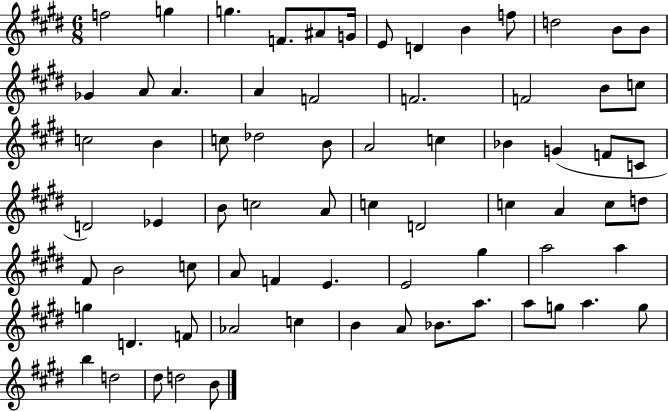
X:1
T:
M:6/8
L:1/8
K:E
=f4 =g2 | =g3 =F3/2 ^A =G/2 | E =D2 B2 =f | =d4 B B |
_G2 A A3 | A2 =F4 | =F6 | =F4 B =c |
=c4 B2 | =c _d4 B | A4 =c2 | _B2 (=G2 =F =C |
=D4) _E2 | B =c4 A | =c2 =D4 | =c2 A2 =c =d |
F B4 =c | A =F2 E3 | E4 g2 | a4 a2 |
=g2 =D3 =F | _A4 =c2 | B2 A _B3/2 a3/2 | a =g a3 =g |
b2 =d4 | d =d4 B |]